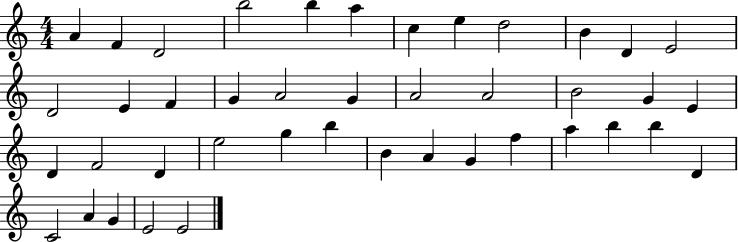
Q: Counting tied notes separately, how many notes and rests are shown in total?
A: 42